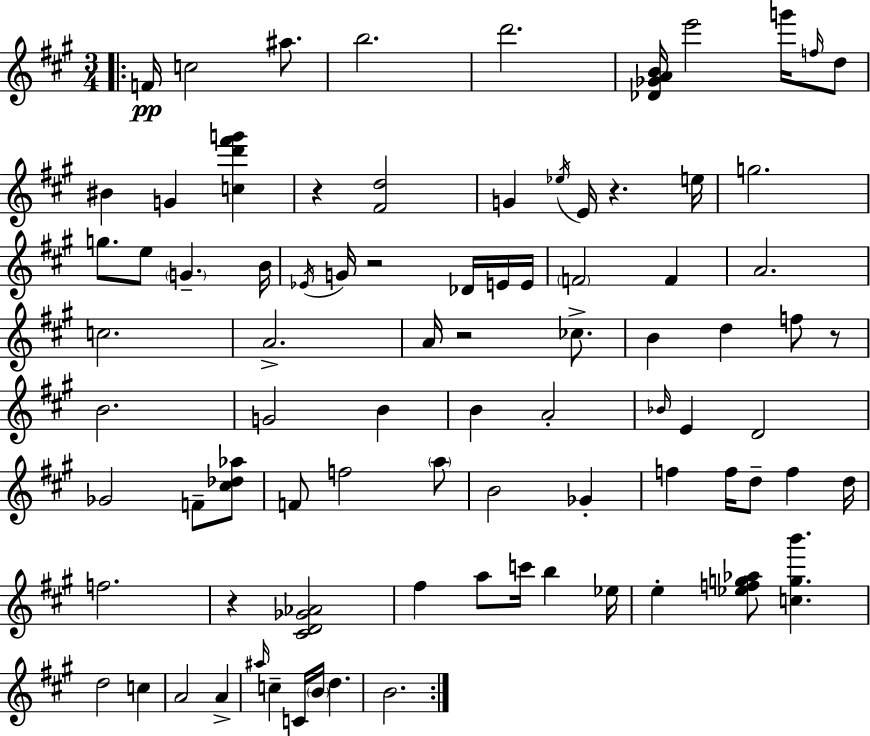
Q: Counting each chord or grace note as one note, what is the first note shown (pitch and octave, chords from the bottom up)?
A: F4